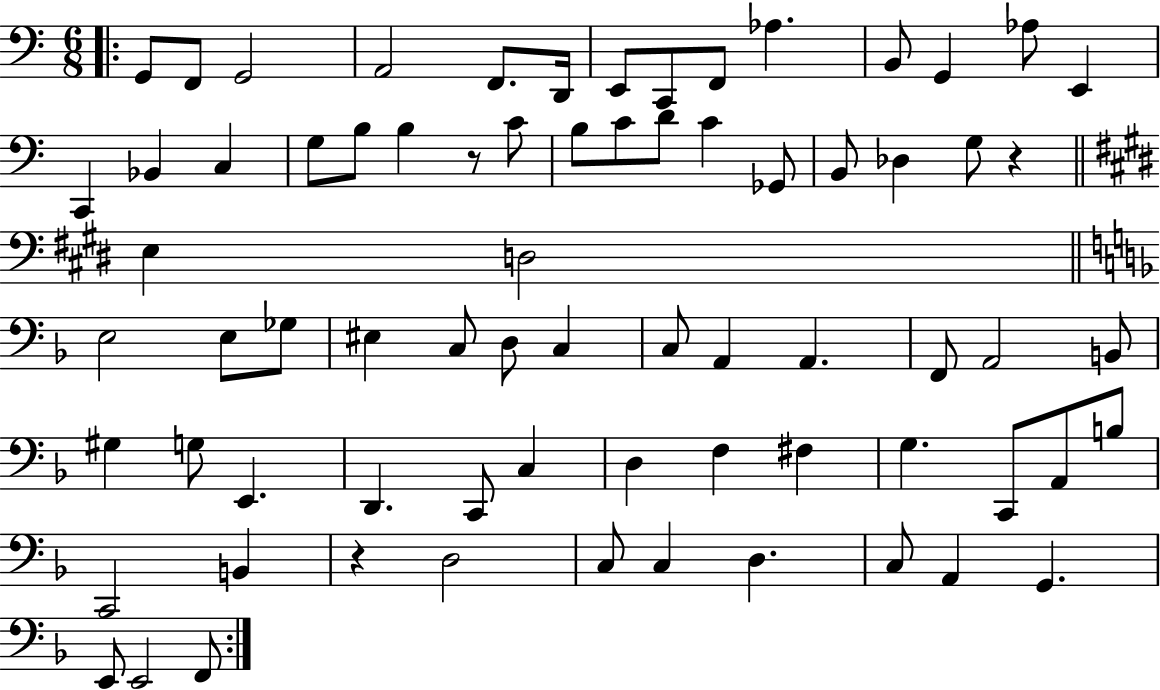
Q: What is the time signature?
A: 6/8